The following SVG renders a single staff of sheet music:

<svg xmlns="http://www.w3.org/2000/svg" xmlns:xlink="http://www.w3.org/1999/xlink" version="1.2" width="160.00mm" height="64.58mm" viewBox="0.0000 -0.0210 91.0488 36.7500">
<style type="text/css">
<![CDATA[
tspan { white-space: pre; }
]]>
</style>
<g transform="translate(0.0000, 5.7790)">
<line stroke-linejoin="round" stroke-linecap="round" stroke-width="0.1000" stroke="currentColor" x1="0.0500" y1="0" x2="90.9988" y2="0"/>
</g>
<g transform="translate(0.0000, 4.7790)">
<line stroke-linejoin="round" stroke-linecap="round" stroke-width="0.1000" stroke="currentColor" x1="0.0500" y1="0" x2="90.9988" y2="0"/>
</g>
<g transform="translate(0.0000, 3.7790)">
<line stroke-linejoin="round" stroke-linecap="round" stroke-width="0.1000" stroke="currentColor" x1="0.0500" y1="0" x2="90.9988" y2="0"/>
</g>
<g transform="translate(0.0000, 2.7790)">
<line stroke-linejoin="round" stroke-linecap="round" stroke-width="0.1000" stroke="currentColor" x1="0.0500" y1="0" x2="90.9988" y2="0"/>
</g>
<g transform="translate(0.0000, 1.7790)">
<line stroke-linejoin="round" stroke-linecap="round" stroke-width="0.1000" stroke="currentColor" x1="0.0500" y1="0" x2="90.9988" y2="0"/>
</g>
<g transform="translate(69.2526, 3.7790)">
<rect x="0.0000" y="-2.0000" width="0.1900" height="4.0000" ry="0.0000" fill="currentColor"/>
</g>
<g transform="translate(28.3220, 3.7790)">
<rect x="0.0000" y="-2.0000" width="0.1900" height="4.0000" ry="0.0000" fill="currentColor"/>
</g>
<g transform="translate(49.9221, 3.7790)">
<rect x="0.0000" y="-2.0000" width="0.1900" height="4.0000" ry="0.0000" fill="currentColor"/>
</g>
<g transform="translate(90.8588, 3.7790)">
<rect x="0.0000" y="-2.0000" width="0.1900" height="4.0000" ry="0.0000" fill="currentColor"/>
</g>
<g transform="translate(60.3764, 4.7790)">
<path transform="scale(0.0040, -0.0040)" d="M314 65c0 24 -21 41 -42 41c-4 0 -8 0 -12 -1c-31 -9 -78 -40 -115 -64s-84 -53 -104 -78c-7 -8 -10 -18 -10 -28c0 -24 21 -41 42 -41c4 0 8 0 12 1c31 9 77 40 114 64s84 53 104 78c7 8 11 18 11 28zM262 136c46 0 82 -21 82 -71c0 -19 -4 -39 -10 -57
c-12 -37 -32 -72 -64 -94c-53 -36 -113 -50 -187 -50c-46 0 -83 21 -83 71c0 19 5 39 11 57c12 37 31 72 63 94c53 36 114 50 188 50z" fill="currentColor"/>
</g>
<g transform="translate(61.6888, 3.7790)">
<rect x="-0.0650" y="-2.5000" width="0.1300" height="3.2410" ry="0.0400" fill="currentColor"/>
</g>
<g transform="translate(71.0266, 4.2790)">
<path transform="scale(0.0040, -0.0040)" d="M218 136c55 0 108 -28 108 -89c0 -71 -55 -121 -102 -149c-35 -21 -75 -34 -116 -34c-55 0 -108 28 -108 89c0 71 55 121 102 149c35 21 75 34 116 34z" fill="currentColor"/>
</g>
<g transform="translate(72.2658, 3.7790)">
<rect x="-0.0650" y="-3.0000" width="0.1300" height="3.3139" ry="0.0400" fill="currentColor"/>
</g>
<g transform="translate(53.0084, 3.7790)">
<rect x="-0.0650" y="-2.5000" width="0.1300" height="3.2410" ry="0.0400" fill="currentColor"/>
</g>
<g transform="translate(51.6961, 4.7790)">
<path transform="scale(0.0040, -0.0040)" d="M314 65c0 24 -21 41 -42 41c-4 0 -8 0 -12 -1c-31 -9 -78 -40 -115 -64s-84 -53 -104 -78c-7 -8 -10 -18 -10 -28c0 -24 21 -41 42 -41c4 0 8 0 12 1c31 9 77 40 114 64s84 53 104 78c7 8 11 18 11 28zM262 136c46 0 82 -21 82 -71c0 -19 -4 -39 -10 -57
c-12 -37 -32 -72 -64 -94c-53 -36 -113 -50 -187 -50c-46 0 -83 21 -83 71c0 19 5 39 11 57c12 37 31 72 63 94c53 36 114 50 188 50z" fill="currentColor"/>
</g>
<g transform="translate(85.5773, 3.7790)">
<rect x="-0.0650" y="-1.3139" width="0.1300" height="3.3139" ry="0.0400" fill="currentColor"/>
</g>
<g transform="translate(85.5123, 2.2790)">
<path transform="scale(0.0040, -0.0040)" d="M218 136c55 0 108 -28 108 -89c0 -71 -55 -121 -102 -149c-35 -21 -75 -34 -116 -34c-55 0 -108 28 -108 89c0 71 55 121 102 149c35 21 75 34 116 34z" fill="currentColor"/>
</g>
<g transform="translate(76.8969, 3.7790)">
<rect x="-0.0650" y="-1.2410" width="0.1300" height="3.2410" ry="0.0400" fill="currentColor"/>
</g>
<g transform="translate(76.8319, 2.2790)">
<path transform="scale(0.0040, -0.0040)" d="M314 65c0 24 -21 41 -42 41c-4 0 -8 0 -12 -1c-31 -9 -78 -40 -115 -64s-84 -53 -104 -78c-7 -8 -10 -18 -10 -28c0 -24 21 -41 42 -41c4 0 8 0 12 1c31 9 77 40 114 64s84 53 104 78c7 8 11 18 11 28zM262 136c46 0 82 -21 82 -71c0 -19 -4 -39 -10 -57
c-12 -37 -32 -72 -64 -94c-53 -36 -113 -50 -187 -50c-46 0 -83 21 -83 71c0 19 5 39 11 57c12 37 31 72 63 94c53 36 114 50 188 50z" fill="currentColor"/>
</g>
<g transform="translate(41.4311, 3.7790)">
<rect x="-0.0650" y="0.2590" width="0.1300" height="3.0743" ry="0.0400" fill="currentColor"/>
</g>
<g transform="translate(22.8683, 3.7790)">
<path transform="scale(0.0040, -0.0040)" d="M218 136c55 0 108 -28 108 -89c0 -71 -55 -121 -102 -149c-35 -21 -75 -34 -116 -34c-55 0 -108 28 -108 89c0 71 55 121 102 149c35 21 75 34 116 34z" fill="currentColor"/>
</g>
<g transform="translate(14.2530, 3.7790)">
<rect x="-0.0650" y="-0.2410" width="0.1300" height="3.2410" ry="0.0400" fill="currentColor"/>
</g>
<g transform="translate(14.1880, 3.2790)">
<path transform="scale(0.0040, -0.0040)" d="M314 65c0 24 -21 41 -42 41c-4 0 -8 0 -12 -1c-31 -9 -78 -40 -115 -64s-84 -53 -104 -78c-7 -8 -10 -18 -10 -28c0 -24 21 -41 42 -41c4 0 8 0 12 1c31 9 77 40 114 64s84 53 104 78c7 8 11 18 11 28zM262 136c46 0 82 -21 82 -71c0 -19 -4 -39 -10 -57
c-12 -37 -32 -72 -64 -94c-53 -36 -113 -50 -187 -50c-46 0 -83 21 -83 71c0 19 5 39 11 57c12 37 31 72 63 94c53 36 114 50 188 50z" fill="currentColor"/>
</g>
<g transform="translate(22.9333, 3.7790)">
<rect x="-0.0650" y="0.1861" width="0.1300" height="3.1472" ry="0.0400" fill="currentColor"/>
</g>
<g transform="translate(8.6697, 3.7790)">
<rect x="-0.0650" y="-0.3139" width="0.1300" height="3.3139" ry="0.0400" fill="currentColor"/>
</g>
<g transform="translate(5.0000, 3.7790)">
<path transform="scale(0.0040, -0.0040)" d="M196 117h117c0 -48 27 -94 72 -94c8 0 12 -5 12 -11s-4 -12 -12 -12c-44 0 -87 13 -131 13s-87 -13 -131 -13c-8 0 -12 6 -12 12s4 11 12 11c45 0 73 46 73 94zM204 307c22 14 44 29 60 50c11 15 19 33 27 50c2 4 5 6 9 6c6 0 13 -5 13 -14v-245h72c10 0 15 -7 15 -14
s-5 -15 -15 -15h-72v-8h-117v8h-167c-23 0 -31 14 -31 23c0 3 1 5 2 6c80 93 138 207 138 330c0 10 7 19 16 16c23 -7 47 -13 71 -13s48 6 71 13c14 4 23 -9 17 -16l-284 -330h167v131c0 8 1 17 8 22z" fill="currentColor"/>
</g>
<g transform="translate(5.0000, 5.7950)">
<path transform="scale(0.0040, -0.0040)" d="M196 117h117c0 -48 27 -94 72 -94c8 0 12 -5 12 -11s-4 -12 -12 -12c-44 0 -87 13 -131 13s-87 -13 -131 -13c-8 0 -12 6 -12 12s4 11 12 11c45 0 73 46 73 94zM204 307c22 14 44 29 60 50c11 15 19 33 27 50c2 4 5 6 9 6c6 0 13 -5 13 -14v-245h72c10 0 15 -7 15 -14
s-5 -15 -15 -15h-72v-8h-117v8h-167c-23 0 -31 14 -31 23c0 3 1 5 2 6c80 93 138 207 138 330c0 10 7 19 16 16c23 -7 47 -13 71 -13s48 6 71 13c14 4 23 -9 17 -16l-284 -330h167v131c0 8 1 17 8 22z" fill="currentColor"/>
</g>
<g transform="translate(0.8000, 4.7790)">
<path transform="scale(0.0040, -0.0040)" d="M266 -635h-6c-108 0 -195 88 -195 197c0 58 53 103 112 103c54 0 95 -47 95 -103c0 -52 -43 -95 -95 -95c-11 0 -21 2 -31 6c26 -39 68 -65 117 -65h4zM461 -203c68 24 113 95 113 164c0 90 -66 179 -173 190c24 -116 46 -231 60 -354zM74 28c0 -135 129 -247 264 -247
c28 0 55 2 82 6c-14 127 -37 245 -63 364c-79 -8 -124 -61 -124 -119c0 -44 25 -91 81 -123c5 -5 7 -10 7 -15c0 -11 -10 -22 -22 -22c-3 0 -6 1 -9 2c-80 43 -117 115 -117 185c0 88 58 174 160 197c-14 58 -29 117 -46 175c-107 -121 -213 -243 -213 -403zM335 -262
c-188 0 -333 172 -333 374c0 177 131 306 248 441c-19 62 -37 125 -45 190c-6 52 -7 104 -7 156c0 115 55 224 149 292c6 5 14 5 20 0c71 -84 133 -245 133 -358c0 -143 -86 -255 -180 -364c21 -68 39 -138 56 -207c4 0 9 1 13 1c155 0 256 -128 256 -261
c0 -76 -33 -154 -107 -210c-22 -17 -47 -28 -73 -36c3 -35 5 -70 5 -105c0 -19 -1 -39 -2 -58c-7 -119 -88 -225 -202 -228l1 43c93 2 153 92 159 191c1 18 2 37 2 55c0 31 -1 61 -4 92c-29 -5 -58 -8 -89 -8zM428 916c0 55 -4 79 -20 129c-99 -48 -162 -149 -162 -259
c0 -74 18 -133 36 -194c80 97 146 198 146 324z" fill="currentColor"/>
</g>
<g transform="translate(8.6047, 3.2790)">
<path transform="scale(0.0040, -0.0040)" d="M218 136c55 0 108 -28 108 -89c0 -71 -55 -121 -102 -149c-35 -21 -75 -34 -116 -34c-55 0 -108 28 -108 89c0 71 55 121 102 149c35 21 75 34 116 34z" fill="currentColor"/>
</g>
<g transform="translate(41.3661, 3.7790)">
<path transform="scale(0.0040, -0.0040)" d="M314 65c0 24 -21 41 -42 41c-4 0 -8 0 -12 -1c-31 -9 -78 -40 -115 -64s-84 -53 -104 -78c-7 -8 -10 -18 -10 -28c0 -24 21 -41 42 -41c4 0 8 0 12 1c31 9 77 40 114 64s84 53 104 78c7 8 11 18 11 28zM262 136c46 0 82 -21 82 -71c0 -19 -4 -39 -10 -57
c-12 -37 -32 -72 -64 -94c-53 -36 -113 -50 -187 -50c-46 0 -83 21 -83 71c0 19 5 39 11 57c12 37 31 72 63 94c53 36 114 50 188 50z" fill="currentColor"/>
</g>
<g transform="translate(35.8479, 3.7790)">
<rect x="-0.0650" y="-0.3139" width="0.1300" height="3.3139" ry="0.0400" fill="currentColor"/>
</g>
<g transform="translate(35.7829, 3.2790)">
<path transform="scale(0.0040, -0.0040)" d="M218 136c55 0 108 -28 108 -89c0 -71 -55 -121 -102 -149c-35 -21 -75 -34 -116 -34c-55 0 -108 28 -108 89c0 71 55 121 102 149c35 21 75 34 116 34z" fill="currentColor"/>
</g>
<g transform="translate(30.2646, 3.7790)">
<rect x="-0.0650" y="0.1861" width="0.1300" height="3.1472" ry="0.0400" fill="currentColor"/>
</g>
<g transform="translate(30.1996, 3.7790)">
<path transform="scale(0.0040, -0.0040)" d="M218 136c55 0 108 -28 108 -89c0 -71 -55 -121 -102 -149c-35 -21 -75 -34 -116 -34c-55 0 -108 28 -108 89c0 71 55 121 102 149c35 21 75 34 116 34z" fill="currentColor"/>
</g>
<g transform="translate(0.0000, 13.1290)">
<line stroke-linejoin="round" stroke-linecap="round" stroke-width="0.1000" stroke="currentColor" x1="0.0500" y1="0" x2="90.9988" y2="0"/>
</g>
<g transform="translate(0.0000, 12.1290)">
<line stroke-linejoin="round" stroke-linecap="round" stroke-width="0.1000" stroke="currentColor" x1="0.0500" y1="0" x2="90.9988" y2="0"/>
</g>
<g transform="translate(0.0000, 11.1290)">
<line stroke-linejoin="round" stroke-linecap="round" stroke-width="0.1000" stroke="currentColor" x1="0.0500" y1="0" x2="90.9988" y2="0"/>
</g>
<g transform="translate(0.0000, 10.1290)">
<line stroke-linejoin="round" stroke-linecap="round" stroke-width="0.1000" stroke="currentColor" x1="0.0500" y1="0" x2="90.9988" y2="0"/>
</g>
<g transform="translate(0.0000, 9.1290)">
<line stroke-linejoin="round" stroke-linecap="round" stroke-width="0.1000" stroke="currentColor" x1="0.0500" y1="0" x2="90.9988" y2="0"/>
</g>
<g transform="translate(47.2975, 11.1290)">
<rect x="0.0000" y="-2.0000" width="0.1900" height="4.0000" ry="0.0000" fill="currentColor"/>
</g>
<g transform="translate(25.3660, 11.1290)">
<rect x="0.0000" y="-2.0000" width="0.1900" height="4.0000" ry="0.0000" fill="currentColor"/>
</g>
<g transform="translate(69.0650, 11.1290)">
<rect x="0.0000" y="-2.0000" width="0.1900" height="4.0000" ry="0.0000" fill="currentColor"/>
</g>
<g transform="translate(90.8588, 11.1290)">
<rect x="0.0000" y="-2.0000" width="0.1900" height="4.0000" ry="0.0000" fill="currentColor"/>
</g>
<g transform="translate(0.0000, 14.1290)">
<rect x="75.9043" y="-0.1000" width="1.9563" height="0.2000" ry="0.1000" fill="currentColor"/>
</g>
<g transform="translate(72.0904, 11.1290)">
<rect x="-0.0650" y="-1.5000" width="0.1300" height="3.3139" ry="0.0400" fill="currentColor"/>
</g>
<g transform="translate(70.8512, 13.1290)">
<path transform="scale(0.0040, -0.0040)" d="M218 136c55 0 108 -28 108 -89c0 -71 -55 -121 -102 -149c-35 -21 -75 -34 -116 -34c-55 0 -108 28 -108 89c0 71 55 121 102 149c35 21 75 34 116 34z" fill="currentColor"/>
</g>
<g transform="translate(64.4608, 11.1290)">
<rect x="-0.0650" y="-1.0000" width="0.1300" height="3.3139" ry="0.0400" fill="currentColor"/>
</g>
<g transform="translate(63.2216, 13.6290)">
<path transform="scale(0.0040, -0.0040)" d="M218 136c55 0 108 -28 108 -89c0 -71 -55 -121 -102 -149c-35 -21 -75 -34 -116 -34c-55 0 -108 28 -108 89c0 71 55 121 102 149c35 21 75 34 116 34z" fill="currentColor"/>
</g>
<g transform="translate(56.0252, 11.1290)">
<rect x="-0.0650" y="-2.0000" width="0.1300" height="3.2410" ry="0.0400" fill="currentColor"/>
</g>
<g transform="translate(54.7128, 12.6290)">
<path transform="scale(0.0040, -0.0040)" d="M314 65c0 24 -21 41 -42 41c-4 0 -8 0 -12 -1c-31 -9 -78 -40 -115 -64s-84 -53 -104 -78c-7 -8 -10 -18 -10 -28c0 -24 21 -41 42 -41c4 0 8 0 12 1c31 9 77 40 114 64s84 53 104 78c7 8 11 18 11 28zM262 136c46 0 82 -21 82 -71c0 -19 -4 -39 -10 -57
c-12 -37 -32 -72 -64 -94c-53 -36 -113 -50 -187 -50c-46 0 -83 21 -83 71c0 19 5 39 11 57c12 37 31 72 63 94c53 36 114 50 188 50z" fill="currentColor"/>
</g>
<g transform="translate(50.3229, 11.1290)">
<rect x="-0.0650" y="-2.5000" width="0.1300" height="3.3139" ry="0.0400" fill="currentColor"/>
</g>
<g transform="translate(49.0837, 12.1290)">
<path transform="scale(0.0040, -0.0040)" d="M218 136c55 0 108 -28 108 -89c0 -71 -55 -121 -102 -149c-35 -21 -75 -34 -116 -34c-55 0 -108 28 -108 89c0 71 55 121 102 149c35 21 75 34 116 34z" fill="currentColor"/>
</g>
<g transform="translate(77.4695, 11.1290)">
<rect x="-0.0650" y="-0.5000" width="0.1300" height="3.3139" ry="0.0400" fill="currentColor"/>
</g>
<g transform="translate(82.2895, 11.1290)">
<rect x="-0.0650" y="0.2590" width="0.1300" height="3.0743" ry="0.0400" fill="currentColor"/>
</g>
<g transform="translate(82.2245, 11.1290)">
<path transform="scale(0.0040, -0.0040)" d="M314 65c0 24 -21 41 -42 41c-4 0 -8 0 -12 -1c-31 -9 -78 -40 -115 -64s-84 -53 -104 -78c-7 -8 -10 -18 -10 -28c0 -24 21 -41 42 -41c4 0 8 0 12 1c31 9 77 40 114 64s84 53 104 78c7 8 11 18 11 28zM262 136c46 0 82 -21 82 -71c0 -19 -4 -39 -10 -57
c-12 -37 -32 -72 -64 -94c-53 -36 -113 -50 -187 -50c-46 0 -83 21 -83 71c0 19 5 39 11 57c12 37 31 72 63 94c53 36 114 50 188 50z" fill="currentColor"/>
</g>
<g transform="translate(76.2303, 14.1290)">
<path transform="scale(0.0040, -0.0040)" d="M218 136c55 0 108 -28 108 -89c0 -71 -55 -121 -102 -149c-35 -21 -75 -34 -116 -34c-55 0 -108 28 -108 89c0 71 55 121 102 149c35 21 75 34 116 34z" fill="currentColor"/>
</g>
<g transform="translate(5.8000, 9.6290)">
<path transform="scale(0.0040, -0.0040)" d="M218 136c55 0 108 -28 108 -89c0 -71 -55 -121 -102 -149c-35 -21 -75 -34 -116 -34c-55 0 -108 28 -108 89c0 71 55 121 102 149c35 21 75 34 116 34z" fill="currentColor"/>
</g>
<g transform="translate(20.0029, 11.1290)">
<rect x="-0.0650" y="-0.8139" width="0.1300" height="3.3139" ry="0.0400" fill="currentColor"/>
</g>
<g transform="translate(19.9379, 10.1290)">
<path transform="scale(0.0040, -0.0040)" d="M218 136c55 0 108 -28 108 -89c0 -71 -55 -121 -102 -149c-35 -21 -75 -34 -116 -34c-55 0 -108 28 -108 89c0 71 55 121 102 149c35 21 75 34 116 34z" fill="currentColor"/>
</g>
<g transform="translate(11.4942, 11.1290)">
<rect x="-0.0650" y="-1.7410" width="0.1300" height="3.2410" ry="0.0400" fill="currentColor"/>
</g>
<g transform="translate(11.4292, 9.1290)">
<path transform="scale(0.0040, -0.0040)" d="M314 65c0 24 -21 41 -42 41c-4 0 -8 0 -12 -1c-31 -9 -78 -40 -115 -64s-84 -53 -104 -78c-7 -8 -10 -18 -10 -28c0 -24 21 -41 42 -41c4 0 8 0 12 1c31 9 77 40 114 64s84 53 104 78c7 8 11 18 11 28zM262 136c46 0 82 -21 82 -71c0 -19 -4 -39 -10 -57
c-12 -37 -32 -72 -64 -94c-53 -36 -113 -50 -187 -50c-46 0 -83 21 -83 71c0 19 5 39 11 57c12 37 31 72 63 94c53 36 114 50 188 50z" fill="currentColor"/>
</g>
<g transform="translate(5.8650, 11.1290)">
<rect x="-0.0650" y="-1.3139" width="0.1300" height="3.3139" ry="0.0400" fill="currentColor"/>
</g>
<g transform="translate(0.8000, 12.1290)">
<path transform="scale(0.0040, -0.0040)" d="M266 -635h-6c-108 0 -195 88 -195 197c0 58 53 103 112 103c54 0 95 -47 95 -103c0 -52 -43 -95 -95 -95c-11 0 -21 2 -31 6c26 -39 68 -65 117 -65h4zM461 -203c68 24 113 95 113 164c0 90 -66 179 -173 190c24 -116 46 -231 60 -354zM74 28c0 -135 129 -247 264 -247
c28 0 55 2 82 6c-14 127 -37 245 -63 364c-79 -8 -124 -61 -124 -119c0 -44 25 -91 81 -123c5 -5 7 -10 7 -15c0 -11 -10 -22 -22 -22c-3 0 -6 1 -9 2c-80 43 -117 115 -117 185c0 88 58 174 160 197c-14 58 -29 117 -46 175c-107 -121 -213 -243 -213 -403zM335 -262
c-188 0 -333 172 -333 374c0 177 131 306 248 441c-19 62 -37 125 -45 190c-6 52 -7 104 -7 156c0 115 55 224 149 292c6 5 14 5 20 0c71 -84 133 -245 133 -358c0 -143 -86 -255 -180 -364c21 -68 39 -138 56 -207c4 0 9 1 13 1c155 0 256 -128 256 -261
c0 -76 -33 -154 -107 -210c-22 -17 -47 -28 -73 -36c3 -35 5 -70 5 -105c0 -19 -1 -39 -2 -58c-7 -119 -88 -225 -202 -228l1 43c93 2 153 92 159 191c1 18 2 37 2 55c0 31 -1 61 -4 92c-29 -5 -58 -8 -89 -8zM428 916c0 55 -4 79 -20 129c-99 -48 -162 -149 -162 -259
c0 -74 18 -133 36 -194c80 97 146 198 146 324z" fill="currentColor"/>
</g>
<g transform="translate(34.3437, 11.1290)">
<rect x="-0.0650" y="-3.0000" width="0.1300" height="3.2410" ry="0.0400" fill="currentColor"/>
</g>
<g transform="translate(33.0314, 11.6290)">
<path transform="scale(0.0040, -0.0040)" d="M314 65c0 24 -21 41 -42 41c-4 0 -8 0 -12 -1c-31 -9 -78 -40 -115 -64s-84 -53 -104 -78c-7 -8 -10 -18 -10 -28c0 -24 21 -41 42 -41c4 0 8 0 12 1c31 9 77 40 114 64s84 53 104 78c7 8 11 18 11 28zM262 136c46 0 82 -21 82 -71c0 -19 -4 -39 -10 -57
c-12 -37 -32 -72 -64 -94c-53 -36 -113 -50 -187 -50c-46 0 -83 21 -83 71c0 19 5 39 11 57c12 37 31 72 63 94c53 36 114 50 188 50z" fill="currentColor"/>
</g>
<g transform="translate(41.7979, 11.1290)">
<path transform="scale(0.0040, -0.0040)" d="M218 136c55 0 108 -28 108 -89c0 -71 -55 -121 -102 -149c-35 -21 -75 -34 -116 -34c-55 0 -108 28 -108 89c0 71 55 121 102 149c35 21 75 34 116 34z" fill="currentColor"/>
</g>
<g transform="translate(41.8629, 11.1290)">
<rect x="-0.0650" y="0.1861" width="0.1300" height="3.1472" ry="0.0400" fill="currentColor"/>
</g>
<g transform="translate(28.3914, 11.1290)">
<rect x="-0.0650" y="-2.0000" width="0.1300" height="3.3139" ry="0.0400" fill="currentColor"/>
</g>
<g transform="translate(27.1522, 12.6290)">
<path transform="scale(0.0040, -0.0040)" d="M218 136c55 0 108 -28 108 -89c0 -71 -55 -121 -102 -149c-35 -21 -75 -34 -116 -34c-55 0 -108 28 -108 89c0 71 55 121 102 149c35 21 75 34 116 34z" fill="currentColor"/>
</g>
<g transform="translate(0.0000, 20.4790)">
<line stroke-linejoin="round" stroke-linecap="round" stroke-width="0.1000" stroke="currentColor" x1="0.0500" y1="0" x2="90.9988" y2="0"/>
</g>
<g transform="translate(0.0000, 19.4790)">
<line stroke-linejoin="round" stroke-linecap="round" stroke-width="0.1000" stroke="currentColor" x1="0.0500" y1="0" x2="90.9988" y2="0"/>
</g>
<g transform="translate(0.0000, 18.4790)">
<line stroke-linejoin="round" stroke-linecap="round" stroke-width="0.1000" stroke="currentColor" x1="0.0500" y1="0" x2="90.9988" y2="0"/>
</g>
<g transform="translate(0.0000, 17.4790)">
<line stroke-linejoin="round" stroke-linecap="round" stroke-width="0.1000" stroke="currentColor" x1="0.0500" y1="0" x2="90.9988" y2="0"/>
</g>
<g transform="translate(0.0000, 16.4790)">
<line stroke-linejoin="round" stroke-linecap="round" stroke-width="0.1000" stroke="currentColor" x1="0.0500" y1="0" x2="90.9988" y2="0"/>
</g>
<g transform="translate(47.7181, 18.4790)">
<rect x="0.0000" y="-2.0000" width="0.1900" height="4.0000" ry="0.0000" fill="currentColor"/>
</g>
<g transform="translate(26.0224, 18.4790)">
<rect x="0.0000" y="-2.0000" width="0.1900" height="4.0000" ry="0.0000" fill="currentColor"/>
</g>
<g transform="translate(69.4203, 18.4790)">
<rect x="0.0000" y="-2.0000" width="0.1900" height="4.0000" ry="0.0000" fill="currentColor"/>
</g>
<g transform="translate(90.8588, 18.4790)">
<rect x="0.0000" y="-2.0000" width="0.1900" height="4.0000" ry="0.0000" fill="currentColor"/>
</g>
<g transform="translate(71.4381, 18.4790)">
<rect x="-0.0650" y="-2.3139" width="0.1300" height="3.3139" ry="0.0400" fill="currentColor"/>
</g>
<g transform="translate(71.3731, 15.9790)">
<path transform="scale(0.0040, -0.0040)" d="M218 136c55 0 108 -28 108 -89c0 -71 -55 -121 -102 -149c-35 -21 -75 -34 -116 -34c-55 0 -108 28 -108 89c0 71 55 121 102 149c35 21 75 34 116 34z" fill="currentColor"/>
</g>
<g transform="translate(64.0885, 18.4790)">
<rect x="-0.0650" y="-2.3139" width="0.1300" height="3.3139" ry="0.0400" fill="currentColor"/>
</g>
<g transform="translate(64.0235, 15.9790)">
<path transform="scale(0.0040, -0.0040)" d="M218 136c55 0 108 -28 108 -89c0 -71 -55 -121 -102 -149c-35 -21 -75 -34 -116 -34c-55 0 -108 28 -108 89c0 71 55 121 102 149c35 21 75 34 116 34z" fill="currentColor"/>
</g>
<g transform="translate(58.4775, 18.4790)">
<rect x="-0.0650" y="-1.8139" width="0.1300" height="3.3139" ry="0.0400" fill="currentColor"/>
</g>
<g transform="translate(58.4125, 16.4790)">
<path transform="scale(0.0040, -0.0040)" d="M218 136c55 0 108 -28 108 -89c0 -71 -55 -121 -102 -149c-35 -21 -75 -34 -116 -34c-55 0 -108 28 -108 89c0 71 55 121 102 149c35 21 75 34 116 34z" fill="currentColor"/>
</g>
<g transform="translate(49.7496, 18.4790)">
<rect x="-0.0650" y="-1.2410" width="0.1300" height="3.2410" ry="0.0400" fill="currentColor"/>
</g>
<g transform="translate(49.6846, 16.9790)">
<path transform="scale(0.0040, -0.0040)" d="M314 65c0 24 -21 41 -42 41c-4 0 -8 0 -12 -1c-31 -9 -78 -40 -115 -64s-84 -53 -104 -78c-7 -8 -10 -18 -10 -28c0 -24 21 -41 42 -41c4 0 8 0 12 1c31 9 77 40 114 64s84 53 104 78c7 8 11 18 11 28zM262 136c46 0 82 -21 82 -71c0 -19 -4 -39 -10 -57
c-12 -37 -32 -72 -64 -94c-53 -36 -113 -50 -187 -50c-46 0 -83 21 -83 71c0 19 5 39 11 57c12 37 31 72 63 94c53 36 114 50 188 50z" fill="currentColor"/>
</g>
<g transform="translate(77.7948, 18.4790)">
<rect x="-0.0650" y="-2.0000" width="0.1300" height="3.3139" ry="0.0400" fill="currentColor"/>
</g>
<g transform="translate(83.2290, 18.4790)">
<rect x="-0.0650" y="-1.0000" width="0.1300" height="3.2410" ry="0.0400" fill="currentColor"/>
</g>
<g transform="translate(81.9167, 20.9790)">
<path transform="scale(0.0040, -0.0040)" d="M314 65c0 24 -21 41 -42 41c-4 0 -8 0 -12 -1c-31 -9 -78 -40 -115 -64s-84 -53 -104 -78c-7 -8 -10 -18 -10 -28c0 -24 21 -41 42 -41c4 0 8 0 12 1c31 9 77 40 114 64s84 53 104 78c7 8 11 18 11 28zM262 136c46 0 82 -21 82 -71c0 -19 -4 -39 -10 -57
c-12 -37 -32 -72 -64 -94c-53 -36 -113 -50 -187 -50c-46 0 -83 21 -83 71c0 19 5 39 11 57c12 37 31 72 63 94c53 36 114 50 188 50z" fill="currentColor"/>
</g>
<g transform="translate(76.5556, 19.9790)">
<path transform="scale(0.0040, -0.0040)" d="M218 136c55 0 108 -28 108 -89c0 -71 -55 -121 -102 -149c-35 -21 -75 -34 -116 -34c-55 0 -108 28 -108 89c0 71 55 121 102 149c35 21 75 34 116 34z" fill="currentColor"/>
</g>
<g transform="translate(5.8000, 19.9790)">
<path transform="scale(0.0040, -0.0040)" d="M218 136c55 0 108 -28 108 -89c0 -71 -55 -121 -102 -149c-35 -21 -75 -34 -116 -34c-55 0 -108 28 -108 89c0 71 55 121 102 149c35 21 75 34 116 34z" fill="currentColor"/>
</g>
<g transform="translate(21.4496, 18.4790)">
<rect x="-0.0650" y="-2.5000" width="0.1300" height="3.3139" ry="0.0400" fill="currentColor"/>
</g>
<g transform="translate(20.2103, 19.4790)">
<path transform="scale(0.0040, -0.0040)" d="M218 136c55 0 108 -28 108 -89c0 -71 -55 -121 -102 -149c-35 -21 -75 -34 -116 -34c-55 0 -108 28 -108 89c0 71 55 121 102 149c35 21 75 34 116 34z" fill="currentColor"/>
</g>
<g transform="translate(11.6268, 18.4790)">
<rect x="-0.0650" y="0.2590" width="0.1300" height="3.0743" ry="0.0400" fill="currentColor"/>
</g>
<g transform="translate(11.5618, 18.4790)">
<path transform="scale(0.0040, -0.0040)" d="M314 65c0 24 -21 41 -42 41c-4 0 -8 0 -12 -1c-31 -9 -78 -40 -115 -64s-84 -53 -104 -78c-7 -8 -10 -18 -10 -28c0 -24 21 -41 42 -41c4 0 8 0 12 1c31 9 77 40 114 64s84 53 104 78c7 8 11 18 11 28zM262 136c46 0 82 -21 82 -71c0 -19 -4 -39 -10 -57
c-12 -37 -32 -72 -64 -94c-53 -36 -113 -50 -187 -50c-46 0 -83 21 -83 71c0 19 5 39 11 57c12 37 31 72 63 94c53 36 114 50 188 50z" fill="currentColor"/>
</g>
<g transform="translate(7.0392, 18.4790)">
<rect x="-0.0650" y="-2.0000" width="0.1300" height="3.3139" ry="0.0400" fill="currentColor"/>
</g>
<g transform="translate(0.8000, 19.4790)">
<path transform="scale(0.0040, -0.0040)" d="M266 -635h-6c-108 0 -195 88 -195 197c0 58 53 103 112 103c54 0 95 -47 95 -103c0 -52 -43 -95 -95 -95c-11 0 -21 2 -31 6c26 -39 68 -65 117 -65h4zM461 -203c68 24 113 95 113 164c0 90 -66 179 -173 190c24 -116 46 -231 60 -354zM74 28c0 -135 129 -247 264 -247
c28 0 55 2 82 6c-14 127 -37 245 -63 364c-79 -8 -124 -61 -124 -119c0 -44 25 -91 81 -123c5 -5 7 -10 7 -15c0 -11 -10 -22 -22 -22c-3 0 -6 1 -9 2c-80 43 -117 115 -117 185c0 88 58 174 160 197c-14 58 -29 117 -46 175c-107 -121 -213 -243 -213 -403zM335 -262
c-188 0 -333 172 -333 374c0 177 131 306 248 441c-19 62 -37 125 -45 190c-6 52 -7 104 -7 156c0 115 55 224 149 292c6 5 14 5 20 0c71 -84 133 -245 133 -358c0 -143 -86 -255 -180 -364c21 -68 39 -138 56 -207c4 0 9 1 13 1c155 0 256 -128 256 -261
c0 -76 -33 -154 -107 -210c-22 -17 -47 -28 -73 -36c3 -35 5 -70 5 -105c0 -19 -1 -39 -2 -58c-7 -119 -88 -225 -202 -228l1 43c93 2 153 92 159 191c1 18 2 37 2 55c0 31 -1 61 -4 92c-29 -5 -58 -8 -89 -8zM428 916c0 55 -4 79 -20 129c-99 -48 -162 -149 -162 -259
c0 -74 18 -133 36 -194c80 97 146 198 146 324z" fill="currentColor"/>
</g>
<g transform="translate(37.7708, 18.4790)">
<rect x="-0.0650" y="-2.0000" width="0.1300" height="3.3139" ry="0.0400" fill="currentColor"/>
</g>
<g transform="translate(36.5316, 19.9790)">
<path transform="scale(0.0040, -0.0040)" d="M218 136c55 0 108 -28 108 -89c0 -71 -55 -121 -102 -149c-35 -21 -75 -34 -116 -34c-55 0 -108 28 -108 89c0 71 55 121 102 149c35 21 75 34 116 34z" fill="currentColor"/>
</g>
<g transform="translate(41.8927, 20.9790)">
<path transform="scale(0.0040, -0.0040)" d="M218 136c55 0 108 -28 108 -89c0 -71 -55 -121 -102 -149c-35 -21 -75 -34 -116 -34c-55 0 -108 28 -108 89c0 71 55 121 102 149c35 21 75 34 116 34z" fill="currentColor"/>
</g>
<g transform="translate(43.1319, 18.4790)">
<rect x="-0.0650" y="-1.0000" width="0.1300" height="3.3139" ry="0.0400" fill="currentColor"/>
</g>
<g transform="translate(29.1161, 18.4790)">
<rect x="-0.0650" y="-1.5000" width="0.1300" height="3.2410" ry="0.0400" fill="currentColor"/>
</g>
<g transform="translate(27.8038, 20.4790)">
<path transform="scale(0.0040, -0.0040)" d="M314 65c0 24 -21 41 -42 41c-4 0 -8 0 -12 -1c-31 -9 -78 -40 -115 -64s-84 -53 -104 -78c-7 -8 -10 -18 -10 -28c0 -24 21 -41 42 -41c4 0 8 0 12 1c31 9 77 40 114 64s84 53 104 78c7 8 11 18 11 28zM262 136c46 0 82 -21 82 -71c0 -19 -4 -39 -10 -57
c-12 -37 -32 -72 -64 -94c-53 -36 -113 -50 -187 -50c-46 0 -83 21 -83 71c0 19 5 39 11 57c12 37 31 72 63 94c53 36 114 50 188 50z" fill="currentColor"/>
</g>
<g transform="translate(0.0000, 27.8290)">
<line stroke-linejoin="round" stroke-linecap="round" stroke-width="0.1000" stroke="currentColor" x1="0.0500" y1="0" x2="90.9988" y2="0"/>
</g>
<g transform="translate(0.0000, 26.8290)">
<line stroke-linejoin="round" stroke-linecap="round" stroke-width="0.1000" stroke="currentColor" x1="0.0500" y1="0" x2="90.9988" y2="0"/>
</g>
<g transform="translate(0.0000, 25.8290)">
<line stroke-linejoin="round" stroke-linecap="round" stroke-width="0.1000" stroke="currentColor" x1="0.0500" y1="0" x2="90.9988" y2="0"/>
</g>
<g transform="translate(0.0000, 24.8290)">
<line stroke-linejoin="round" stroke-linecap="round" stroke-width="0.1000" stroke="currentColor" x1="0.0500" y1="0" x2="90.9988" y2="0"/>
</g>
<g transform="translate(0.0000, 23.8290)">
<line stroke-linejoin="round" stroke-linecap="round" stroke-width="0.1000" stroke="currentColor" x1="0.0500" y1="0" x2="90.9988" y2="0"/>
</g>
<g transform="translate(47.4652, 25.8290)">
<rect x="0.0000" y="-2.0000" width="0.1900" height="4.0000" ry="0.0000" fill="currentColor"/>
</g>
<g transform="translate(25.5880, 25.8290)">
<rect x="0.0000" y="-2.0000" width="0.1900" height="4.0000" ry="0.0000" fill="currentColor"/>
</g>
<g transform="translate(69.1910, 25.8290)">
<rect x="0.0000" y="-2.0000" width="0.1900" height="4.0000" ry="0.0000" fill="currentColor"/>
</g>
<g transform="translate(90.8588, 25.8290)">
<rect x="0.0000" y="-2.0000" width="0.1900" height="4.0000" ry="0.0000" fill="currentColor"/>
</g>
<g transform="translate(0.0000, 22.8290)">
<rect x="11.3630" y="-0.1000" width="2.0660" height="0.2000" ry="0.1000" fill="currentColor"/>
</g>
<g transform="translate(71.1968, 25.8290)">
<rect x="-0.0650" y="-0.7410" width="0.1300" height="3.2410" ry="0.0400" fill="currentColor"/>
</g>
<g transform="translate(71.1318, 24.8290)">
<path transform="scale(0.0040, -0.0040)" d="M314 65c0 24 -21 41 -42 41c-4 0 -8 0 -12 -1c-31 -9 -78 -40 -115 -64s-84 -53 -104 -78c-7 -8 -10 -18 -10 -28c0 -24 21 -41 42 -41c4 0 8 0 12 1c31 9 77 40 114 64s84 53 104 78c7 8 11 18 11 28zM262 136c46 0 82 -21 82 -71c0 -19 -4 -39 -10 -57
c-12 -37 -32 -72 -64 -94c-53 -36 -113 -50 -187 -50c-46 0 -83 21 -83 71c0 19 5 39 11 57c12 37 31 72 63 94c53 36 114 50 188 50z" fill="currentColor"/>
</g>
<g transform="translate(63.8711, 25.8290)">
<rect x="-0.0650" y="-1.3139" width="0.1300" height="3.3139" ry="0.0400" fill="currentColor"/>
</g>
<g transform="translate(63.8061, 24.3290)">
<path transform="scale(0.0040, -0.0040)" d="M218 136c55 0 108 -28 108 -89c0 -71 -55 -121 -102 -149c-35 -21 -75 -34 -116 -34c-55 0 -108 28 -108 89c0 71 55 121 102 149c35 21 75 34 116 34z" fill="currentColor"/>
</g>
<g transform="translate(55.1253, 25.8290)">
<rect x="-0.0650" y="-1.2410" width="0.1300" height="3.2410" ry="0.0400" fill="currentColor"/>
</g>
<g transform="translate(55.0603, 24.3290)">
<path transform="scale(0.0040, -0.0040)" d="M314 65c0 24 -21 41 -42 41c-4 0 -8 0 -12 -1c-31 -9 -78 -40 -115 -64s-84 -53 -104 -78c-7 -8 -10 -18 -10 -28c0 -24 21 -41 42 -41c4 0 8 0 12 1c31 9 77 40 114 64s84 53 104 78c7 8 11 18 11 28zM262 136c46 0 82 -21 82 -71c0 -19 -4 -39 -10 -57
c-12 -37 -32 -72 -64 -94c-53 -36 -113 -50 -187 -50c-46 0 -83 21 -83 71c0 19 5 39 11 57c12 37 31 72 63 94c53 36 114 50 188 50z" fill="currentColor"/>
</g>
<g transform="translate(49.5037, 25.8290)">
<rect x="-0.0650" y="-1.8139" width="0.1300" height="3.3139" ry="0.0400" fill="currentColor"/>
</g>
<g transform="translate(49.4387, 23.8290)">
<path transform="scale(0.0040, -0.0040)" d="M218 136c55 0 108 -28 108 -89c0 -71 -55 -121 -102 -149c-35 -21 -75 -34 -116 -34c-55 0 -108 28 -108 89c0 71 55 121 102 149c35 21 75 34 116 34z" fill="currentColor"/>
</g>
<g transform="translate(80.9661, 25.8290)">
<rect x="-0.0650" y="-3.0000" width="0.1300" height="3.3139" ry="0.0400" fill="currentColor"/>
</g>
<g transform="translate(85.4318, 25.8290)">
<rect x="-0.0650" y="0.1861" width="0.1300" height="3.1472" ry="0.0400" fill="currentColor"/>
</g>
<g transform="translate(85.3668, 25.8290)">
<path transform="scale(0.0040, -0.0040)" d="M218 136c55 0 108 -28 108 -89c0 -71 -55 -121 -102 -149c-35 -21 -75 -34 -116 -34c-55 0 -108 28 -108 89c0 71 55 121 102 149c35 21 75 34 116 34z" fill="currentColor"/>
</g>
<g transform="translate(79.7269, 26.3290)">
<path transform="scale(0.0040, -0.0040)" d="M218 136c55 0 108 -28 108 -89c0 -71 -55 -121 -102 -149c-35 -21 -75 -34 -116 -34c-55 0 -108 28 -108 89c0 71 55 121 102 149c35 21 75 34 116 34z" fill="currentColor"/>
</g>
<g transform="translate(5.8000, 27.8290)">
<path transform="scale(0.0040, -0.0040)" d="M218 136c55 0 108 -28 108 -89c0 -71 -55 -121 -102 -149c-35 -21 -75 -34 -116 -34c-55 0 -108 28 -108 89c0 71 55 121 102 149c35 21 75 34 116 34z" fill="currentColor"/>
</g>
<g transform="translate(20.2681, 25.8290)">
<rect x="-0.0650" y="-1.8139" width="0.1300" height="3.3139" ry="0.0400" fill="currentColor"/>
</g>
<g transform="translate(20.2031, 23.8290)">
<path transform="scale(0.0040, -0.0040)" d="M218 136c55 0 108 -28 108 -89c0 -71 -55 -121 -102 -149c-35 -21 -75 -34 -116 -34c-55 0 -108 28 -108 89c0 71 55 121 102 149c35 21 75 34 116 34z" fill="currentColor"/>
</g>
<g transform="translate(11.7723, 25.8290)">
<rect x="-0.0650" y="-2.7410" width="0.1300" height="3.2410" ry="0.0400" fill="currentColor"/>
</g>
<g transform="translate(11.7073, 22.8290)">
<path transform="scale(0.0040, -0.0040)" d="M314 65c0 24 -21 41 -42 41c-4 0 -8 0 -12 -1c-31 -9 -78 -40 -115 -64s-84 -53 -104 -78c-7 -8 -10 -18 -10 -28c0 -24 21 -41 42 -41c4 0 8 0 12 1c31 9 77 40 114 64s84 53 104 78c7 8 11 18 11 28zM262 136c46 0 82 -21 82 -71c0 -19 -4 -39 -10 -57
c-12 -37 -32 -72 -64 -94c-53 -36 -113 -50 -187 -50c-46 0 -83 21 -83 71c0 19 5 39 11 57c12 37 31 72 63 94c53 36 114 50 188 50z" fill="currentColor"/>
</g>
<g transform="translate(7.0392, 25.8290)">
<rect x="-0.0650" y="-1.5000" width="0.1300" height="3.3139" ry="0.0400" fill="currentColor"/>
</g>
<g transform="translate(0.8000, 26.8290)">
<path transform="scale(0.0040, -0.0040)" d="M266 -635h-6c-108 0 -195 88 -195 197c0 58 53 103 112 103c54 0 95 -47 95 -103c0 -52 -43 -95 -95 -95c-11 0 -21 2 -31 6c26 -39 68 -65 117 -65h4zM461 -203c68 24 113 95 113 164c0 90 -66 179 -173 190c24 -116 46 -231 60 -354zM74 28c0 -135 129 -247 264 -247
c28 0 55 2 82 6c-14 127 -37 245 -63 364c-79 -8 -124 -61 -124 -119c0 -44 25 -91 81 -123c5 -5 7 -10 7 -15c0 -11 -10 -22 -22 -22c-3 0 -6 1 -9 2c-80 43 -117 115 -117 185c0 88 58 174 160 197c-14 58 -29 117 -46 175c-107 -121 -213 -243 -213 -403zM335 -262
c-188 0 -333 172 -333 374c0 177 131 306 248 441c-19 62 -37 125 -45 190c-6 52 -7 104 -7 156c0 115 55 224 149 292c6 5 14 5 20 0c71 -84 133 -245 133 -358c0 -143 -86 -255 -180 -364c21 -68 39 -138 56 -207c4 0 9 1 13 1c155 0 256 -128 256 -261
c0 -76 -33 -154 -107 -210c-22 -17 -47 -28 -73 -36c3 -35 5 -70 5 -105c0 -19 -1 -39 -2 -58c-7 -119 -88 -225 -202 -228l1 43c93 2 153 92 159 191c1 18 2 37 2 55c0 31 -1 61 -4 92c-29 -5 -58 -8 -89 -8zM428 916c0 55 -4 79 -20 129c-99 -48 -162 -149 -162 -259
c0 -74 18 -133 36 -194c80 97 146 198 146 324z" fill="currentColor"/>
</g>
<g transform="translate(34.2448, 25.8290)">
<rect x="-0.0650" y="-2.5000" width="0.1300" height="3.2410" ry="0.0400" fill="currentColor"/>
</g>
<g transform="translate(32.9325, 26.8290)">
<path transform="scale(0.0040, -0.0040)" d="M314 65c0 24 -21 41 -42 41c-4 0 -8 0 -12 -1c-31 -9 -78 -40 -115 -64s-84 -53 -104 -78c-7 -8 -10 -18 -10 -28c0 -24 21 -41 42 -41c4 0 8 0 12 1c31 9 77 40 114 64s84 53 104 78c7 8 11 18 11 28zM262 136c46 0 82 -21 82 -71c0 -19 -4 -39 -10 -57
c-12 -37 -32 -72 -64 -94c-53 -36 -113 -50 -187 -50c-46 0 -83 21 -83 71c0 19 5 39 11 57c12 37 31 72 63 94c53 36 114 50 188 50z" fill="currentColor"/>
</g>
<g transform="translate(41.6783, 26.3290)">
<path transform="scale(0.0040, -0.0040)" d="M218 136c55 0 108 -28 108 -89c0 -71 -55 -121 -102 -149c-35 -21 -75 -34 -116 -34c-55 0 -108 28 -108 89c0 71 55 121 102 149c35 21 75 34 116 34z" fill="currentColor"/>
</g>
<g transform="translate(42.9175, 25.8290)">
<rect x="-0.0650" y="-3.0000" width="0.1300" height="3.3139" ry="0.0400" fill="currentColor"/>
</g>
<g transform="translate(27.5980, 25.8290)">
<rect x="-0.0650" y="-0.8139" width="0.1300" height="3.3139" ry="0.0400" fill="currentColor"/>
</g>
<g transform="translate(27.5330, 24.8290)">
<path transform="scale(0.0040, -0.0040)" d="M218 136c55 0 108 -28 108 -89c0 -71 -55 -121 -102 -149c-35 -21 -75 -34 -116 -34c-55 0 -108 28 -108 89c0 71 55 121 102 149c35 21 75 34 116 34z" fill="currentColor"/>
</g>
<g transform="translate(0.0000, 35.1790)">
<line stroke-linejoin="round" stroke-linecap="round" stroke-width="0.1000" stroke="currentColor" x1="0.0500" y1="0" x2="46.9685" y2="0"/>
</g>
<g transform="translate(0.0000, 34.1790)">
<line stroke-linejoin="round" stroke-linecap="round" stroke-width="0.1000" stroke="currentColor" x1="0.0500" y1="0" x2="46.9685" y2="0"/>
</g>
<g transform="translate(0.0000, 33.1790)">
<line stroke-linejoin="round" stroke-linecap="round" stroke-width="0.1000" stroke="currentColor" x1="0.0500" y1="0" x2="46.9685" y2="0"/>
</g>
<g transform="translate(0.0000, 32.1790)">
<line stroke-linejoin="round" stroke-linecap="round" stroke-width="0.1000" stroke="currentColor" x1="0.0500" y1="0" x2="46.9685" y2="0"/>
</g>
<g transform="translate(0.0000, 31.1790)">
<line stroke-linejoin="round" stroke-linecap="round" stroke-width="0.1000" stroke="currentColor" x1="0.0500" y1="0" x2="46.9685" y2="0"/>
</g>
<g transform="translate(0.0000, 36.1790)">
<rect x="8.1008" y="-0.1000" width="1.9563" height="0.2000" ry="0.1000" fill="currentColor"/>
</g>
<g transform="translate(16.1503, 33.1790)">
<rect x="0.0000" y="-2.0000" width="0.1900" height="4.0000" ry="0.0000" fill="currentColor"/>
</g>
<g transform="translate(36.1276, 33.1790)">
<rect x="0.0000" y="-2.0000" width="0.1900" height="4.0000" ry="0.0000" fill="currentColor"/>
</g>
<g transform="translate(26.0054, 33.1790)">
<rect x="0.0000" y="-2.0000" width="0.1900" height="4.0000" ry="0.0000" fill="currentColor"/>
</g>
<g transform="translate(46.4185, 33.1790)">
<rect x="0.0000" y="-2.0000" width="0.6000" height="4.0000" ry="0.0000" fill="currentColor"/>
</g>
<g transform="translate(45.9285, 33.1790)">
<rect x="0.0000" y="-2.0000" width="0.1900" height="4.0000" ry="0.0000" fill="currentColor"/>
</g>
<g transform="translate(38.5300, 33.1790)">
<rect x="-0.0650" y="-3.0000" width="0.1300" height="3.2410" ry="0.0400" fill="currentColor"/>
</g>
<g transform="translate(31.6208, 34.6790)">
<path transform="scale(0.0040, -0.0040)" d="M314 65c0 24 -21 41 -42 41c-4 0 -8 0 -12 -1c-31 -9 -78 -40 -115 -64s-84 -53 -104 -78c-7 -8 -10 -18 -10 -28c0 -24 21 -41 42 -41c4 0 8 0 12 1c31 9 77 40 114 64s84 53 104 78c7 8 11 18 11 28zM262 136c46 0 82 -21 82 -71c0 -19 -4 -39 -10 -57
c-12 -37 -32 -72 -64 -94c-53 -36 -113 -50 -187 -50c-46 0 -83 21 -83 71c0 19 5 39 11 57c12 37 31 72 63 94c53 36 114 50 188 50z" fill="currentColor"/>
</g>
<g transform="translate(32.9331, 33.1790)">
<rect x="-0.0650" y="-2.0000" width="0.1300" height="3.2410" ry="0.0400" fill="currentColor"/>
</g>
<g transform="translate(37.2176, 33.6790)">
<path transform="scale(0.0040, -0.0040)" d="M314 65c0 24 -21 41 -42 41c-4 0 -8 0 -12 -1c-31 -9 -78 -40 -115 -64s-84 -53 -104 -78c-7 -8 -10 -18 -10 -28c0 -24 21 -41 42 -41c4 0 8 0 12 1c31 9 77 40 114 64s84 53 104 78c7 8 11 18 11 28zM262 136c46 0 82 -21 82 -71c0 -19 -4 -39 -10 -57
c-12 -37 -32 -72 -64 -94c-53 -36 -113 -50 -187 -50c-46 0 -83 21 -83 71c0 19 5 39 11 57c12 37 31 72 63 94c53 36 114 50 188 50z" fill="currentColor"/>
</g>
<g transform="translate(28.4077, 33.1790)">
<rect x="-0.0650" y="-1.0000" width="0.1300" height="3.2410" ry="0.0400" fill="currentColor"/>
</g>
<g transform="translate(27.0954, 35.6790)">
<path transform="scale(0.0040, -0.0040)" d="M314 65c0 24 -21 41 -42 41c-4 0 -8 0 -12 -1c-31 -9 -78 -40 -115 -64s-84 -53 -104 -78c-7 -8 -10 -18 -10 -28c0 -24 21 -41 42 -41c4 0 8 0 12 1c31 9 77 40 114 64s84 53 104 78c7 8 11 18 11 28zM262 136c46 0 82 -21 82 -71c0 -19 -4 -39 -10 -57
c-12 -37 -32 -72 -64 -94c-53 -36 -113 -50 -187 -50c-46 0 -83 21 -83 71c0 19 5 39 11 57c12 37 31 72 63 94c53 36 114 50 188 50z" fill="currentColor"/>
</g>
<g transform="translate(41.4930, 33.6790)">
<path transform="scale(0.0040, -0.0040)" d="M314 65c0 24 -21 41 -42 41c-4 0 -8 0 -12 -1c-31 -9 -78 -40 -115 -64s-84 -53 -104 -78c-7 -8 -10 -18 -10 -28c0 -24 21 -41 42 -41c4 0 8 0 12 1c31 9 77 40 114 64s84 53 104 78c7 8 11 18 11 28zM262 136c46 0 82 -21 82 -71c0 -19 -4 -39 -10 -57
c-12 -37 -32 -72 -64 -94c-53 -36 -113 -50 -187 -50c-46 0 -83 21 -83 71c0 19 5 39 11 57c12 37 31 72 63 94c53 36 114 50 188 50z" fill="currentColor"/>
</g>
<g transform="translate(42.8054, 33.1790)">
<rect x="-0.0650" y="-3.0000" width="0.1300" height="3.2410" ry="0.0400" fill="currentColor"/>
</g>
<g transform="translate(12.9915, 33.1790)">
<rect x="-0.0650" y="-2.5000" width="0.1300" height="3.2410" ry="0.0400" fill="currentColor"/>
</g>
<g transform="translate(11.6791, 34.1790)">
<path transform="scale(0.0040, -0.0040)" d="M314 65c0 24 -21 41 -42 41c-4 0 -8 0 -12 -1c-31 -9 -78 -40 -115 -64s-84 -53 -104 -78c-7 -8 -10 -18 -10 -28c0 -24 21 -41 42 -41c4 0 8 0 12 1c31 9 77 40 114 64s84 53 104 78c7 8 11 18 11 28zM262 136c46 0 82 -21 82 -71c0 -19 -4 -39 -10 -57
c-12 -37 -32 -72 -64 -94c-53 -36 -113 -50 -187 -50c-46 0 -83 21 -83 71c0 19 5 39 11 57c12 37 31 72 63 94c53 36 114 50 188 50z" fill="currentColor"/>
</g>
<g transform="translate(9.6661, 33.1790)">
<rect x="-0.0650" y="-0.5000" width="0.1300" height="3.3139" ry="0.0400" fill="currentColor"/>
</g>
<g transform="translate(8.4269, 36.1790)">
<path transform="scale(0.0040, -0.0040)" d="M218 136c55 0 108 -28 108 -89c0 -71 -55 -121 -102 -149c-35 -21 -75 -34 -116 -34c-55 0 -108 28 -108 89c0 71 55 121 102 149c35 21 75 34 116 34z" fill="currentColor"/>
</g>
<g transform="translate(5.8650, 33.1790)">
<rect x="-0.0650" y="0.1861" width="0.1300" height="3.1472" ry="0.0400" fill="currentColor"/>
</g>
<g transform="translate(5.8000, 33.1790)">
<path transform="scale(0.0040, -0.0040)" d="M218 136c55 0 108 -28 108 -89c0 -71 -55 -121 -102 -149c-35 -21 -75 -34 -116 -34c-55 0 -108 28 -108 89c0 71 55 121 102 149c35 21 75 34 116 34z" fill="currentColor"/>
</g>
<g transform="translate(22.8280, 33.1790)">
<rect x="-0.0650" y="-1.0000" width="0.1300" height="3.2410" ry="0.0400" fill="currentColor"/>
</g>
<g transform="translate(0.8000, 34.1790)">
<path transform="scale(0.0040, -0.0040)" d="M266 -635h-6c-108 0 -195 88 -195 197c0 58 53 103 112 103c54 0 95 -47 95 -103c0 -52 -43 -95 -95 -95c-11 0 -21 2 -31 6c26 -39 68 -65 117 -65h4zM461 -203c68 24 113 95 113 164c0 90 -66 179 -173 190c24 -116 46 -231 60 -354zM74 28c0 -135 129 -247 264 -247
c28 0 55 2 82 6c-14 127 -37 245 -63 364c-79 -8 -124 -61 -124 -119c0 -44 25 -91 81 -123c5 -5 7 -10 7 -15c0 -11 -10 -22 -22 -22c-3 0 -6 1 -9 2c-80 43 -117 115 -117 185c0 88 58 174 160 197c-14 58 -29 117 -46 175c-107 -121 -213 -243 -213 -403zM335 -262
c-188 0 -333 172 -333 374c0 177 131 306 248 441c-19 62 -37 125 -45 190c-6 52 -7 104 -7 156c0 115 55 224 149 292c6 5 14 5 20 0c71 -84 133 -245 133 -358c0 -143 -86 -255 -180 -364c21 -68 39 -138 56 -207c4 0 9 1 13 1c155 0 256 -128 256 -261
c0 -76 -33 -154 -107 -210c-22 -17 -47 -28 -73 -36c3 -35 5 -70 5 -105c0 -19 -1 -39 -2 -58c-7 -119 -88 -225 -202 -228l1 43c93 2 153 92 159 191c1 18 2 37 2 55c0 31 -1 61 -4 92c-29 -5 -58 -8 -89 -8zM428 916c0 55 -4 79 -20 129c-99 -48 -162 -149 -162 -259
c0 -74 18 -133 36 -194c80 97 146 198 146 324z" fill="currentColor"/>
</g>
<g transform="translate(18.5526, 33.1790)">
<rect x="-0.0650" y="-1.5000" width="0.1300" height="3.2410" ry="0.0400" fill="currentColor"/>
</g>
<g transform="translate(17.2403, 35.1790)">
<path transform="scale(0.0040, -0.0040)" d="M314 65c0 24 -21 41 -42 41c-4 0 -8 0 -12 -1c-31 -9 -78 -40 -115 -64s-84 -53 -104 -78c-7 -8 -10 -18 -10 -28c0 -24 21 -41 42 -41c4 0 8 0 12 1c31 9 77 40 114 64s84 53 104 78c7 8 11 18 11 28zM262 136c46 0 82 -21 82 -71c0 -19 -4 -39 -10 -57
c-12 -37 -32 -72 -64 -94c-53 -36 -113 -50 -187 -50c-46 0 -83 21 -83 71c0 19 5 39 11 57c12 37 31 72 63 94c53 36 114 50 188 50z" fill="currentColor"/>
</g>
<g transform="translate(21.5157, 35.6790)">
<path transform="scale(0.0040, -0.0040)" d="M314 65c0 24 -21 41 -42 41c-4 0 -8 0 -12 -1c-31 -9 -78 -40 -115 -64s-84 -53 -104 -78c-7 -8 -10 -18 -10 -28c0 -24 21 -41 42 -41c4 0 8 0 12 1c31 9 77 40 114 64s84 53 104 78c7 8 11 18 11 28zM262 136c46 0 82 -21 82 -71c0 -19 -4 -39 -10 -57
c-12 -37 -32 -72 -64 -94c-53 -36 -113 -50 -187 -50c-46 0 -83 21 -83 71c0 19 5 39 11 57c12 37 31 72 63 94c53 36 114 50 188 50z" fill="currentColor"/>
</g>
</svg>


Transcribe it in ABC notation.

X:1
T:
M:4/4
L:1/8
K:C
c2 c4 B2 | B2 c2 B4 | G4 G4 | A2 e4 e2 |
e2 f4 d2 | F2 A4 B2 | G2 F4 D2 | E2 C2 B4 |
F2 B4 G2 | E4 F2 D2 | e4 f2 g2 | g2 F2 D4 |
E2 a4 f2 | d2 G4 A2 | f2 e4 e2 | d4 A2 B2 |
B2 C2 G4 | E4 D4 | D4 F4 | A4 A4 |]